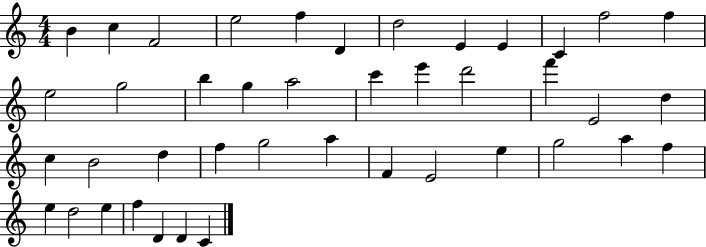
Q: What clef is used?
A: treble